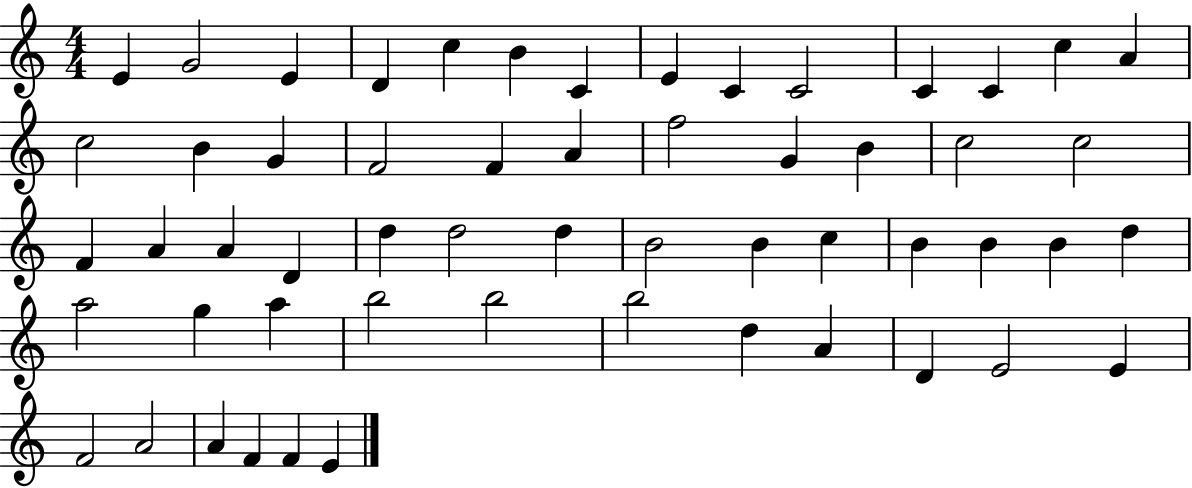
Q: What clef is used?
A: treble